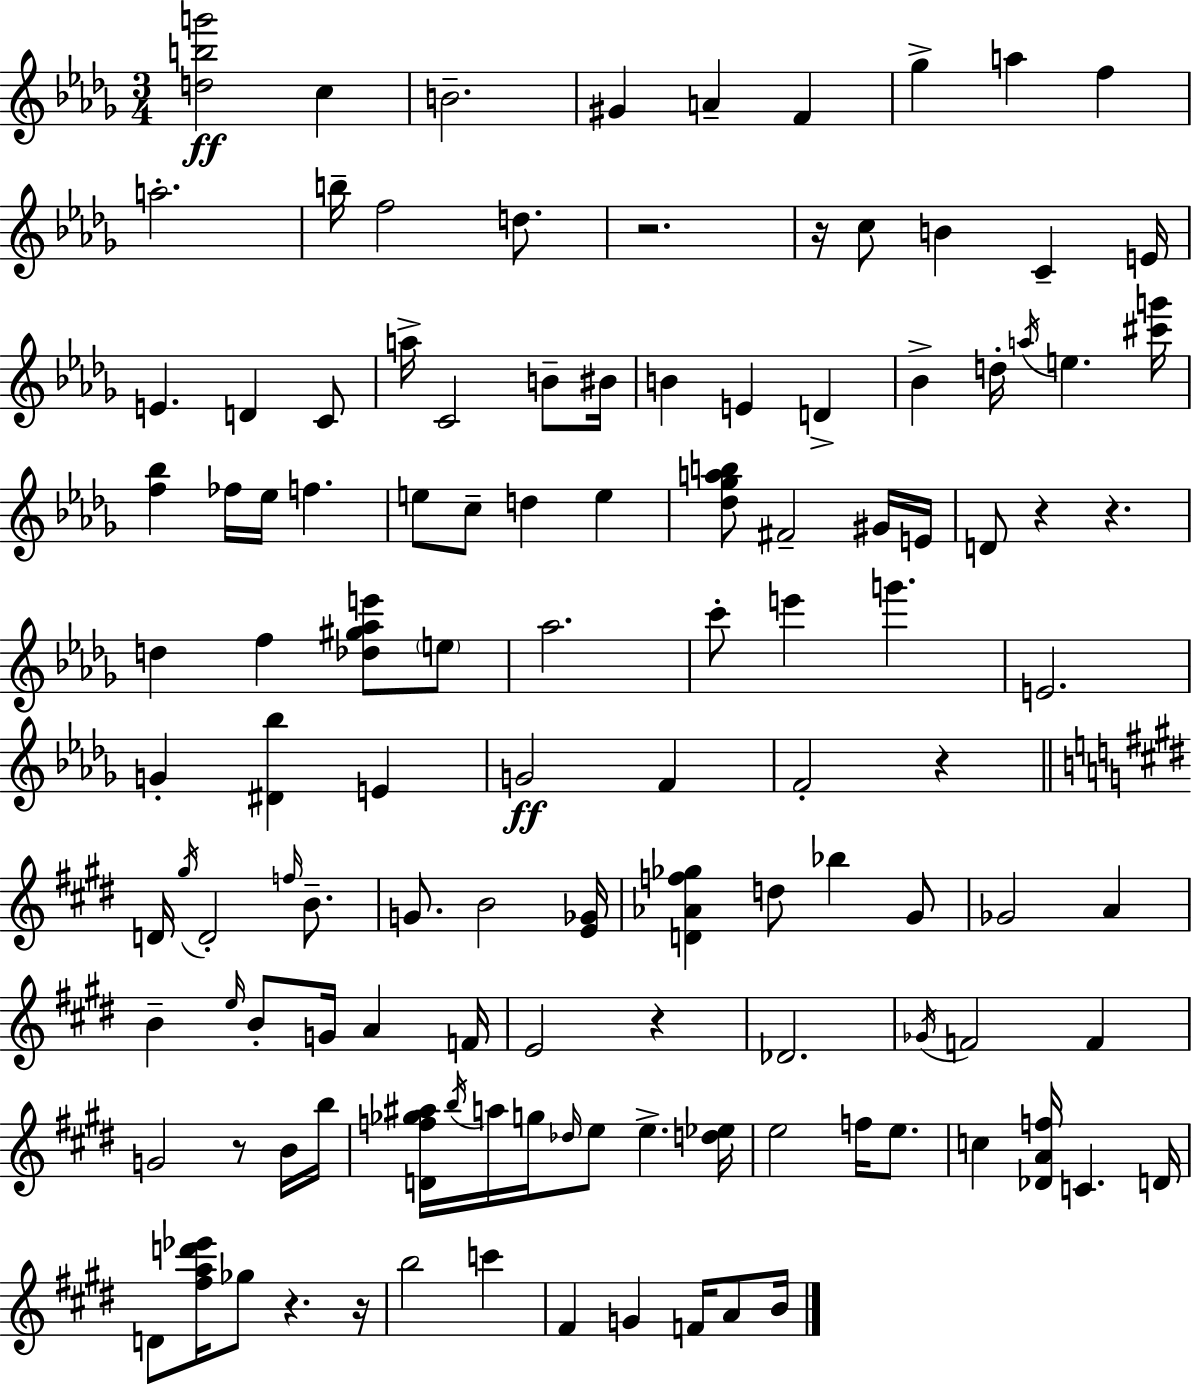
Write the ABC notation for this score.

X:1
T:
M:3/4
L:1/8
K:Bbm
!ff![=d=b=g']4 c2 | !tenuto!=B6 | ^G2 !tenuto!=A2 F2 | !accent!g2 =a2 f2 |
.=a6 | !tenuto!=b/2 f4 =d3/2 | z6 | z/2 c =B2 !tenuto!C2 =E/2 |
=E3 =D2 C | !accent!=a/2 C4 !tenuto!=B ^B/2 | =B2 =E2 !accent!=D2 | !accent!B2 .=d/2 {/=a/2} =e3 [^c'=g']/2 |
[fb]2 _f/2 e/2 =f3 | =e !tenuto!c =d2 =e2 | [dg=a=b] !tenuto!^F4 ^G/2 =E/2 | =D z2 z3 |
=d2 f2 [_d^ga=e'] =e | a6 | .c' =e'2 =g'3 | =E6 |
.=G2 [^Db]2 =E2 | !ff!=G4 F2 | .F4 z2 ||
K:E
=D/2 {/g/2} .=D4 {=f/2} !tenuto!B3/2 | =G3/2 B4 [E_G]/2 | [=D_A=f_g]2 =d _b2 ^G | _G4 A2 |
!tenuto!B2 {e/2} .B =G/2 A2 =F/2 | E4 z2 | _D6 | {/_G/2} =F4 =F2 |
=G4 z B/2 b/2 | [=D=f_g^a]/2 {/b/2} =a/2 =g/2 {_d/2} e !accent!e3 [=d_e]/2 | e4 =f/2 e3/2 | =c2 [_DA=f]/2 =C3 =D/2 |
=D [fa=d'_e']/2 _g z3 z/2 | b4 =c'2 | F2 =G2 =F/2 A B/2 |]